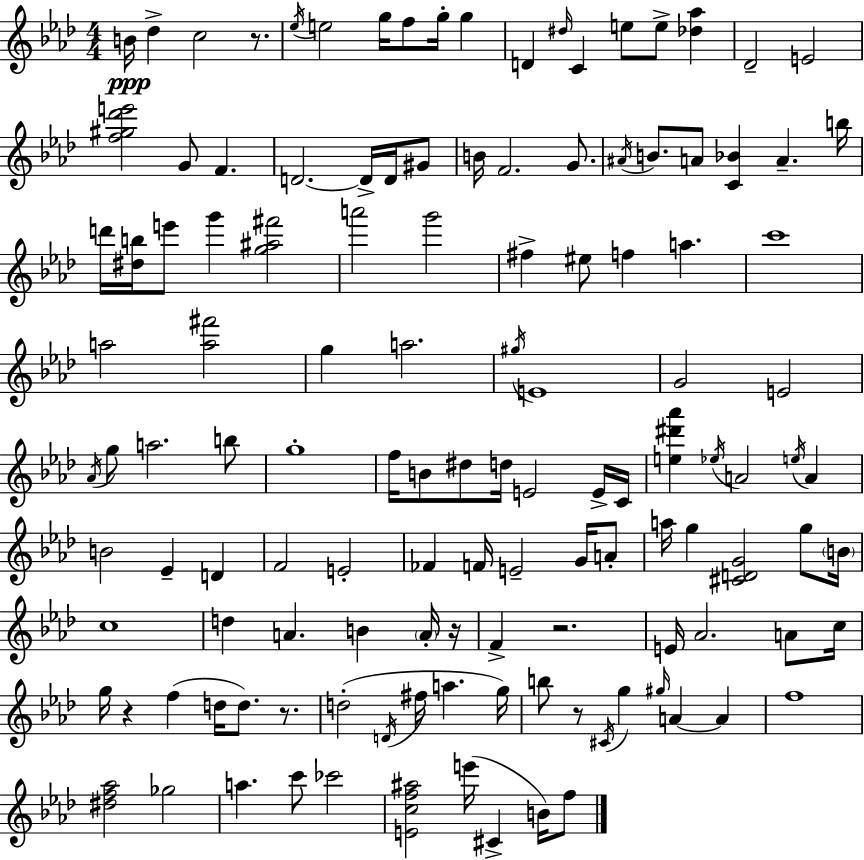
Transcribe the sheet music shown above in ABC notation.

X:1
T:
M:4/4
L:1/8
K:Ab
!ppp!=B/2 !accent!d2 c4 z3/2 | {/e/2} =e4 g/2 f .g/2 g2 | =D2 {^d/2} C2 =e !accent!=e [_da]2 | !tenuto!D4 =E4 |
[f^gd'=e']4 =G F3 | =D6- !accent!=D/2 =D/2 ^G | =B/2 F6 G3/2 | {/^A/2} =B3/2 =A [C_B]2 !tenuto!=A3 =b/2 |
=d'/2 [^d=b]/2 =e' g'2 [g^a^f']4 | =a'4 g'4 | !accent!^f2 ^e =f2 =a3 | c'8 |
=a4 [=a^f']4 | g2 =a6 | {/^g/2} =E8 | G4 =E4 |
{/A/2} g =a6 =b | .g8 | f/2 =B ^d =d/2 =E4 !accent!=E/2 C/2 | [=e^d'a']2 {/_e/2} =A4 {/=e/2} =A2 |
=B4 !tenuto!E2 =D2 | F4 .=E4 | _F2 =F/2 !tenuto!=E4 G/2 .=A | =a/2 g2 [^C=DG]4 g =B/2 |
c8 | =d2 =A3 =B2 .=A/2 z/2 | !accent!F2 z6 | =E/2 A6 =A c/2 |
g/2 z2 (f2 =d/2 =d3/2) z3/2 | (.=d4 {/=D/2} ^f/2 =a3 g/2) | =b z {/^C/2} g2 {^g/2} =A2- =A2 | f8 |
[^dfa]4 _g4 | =a3 c' _c'4 | [=Ecf^a]4 (=e'/2 !accent!^C2 =B/2) f |]